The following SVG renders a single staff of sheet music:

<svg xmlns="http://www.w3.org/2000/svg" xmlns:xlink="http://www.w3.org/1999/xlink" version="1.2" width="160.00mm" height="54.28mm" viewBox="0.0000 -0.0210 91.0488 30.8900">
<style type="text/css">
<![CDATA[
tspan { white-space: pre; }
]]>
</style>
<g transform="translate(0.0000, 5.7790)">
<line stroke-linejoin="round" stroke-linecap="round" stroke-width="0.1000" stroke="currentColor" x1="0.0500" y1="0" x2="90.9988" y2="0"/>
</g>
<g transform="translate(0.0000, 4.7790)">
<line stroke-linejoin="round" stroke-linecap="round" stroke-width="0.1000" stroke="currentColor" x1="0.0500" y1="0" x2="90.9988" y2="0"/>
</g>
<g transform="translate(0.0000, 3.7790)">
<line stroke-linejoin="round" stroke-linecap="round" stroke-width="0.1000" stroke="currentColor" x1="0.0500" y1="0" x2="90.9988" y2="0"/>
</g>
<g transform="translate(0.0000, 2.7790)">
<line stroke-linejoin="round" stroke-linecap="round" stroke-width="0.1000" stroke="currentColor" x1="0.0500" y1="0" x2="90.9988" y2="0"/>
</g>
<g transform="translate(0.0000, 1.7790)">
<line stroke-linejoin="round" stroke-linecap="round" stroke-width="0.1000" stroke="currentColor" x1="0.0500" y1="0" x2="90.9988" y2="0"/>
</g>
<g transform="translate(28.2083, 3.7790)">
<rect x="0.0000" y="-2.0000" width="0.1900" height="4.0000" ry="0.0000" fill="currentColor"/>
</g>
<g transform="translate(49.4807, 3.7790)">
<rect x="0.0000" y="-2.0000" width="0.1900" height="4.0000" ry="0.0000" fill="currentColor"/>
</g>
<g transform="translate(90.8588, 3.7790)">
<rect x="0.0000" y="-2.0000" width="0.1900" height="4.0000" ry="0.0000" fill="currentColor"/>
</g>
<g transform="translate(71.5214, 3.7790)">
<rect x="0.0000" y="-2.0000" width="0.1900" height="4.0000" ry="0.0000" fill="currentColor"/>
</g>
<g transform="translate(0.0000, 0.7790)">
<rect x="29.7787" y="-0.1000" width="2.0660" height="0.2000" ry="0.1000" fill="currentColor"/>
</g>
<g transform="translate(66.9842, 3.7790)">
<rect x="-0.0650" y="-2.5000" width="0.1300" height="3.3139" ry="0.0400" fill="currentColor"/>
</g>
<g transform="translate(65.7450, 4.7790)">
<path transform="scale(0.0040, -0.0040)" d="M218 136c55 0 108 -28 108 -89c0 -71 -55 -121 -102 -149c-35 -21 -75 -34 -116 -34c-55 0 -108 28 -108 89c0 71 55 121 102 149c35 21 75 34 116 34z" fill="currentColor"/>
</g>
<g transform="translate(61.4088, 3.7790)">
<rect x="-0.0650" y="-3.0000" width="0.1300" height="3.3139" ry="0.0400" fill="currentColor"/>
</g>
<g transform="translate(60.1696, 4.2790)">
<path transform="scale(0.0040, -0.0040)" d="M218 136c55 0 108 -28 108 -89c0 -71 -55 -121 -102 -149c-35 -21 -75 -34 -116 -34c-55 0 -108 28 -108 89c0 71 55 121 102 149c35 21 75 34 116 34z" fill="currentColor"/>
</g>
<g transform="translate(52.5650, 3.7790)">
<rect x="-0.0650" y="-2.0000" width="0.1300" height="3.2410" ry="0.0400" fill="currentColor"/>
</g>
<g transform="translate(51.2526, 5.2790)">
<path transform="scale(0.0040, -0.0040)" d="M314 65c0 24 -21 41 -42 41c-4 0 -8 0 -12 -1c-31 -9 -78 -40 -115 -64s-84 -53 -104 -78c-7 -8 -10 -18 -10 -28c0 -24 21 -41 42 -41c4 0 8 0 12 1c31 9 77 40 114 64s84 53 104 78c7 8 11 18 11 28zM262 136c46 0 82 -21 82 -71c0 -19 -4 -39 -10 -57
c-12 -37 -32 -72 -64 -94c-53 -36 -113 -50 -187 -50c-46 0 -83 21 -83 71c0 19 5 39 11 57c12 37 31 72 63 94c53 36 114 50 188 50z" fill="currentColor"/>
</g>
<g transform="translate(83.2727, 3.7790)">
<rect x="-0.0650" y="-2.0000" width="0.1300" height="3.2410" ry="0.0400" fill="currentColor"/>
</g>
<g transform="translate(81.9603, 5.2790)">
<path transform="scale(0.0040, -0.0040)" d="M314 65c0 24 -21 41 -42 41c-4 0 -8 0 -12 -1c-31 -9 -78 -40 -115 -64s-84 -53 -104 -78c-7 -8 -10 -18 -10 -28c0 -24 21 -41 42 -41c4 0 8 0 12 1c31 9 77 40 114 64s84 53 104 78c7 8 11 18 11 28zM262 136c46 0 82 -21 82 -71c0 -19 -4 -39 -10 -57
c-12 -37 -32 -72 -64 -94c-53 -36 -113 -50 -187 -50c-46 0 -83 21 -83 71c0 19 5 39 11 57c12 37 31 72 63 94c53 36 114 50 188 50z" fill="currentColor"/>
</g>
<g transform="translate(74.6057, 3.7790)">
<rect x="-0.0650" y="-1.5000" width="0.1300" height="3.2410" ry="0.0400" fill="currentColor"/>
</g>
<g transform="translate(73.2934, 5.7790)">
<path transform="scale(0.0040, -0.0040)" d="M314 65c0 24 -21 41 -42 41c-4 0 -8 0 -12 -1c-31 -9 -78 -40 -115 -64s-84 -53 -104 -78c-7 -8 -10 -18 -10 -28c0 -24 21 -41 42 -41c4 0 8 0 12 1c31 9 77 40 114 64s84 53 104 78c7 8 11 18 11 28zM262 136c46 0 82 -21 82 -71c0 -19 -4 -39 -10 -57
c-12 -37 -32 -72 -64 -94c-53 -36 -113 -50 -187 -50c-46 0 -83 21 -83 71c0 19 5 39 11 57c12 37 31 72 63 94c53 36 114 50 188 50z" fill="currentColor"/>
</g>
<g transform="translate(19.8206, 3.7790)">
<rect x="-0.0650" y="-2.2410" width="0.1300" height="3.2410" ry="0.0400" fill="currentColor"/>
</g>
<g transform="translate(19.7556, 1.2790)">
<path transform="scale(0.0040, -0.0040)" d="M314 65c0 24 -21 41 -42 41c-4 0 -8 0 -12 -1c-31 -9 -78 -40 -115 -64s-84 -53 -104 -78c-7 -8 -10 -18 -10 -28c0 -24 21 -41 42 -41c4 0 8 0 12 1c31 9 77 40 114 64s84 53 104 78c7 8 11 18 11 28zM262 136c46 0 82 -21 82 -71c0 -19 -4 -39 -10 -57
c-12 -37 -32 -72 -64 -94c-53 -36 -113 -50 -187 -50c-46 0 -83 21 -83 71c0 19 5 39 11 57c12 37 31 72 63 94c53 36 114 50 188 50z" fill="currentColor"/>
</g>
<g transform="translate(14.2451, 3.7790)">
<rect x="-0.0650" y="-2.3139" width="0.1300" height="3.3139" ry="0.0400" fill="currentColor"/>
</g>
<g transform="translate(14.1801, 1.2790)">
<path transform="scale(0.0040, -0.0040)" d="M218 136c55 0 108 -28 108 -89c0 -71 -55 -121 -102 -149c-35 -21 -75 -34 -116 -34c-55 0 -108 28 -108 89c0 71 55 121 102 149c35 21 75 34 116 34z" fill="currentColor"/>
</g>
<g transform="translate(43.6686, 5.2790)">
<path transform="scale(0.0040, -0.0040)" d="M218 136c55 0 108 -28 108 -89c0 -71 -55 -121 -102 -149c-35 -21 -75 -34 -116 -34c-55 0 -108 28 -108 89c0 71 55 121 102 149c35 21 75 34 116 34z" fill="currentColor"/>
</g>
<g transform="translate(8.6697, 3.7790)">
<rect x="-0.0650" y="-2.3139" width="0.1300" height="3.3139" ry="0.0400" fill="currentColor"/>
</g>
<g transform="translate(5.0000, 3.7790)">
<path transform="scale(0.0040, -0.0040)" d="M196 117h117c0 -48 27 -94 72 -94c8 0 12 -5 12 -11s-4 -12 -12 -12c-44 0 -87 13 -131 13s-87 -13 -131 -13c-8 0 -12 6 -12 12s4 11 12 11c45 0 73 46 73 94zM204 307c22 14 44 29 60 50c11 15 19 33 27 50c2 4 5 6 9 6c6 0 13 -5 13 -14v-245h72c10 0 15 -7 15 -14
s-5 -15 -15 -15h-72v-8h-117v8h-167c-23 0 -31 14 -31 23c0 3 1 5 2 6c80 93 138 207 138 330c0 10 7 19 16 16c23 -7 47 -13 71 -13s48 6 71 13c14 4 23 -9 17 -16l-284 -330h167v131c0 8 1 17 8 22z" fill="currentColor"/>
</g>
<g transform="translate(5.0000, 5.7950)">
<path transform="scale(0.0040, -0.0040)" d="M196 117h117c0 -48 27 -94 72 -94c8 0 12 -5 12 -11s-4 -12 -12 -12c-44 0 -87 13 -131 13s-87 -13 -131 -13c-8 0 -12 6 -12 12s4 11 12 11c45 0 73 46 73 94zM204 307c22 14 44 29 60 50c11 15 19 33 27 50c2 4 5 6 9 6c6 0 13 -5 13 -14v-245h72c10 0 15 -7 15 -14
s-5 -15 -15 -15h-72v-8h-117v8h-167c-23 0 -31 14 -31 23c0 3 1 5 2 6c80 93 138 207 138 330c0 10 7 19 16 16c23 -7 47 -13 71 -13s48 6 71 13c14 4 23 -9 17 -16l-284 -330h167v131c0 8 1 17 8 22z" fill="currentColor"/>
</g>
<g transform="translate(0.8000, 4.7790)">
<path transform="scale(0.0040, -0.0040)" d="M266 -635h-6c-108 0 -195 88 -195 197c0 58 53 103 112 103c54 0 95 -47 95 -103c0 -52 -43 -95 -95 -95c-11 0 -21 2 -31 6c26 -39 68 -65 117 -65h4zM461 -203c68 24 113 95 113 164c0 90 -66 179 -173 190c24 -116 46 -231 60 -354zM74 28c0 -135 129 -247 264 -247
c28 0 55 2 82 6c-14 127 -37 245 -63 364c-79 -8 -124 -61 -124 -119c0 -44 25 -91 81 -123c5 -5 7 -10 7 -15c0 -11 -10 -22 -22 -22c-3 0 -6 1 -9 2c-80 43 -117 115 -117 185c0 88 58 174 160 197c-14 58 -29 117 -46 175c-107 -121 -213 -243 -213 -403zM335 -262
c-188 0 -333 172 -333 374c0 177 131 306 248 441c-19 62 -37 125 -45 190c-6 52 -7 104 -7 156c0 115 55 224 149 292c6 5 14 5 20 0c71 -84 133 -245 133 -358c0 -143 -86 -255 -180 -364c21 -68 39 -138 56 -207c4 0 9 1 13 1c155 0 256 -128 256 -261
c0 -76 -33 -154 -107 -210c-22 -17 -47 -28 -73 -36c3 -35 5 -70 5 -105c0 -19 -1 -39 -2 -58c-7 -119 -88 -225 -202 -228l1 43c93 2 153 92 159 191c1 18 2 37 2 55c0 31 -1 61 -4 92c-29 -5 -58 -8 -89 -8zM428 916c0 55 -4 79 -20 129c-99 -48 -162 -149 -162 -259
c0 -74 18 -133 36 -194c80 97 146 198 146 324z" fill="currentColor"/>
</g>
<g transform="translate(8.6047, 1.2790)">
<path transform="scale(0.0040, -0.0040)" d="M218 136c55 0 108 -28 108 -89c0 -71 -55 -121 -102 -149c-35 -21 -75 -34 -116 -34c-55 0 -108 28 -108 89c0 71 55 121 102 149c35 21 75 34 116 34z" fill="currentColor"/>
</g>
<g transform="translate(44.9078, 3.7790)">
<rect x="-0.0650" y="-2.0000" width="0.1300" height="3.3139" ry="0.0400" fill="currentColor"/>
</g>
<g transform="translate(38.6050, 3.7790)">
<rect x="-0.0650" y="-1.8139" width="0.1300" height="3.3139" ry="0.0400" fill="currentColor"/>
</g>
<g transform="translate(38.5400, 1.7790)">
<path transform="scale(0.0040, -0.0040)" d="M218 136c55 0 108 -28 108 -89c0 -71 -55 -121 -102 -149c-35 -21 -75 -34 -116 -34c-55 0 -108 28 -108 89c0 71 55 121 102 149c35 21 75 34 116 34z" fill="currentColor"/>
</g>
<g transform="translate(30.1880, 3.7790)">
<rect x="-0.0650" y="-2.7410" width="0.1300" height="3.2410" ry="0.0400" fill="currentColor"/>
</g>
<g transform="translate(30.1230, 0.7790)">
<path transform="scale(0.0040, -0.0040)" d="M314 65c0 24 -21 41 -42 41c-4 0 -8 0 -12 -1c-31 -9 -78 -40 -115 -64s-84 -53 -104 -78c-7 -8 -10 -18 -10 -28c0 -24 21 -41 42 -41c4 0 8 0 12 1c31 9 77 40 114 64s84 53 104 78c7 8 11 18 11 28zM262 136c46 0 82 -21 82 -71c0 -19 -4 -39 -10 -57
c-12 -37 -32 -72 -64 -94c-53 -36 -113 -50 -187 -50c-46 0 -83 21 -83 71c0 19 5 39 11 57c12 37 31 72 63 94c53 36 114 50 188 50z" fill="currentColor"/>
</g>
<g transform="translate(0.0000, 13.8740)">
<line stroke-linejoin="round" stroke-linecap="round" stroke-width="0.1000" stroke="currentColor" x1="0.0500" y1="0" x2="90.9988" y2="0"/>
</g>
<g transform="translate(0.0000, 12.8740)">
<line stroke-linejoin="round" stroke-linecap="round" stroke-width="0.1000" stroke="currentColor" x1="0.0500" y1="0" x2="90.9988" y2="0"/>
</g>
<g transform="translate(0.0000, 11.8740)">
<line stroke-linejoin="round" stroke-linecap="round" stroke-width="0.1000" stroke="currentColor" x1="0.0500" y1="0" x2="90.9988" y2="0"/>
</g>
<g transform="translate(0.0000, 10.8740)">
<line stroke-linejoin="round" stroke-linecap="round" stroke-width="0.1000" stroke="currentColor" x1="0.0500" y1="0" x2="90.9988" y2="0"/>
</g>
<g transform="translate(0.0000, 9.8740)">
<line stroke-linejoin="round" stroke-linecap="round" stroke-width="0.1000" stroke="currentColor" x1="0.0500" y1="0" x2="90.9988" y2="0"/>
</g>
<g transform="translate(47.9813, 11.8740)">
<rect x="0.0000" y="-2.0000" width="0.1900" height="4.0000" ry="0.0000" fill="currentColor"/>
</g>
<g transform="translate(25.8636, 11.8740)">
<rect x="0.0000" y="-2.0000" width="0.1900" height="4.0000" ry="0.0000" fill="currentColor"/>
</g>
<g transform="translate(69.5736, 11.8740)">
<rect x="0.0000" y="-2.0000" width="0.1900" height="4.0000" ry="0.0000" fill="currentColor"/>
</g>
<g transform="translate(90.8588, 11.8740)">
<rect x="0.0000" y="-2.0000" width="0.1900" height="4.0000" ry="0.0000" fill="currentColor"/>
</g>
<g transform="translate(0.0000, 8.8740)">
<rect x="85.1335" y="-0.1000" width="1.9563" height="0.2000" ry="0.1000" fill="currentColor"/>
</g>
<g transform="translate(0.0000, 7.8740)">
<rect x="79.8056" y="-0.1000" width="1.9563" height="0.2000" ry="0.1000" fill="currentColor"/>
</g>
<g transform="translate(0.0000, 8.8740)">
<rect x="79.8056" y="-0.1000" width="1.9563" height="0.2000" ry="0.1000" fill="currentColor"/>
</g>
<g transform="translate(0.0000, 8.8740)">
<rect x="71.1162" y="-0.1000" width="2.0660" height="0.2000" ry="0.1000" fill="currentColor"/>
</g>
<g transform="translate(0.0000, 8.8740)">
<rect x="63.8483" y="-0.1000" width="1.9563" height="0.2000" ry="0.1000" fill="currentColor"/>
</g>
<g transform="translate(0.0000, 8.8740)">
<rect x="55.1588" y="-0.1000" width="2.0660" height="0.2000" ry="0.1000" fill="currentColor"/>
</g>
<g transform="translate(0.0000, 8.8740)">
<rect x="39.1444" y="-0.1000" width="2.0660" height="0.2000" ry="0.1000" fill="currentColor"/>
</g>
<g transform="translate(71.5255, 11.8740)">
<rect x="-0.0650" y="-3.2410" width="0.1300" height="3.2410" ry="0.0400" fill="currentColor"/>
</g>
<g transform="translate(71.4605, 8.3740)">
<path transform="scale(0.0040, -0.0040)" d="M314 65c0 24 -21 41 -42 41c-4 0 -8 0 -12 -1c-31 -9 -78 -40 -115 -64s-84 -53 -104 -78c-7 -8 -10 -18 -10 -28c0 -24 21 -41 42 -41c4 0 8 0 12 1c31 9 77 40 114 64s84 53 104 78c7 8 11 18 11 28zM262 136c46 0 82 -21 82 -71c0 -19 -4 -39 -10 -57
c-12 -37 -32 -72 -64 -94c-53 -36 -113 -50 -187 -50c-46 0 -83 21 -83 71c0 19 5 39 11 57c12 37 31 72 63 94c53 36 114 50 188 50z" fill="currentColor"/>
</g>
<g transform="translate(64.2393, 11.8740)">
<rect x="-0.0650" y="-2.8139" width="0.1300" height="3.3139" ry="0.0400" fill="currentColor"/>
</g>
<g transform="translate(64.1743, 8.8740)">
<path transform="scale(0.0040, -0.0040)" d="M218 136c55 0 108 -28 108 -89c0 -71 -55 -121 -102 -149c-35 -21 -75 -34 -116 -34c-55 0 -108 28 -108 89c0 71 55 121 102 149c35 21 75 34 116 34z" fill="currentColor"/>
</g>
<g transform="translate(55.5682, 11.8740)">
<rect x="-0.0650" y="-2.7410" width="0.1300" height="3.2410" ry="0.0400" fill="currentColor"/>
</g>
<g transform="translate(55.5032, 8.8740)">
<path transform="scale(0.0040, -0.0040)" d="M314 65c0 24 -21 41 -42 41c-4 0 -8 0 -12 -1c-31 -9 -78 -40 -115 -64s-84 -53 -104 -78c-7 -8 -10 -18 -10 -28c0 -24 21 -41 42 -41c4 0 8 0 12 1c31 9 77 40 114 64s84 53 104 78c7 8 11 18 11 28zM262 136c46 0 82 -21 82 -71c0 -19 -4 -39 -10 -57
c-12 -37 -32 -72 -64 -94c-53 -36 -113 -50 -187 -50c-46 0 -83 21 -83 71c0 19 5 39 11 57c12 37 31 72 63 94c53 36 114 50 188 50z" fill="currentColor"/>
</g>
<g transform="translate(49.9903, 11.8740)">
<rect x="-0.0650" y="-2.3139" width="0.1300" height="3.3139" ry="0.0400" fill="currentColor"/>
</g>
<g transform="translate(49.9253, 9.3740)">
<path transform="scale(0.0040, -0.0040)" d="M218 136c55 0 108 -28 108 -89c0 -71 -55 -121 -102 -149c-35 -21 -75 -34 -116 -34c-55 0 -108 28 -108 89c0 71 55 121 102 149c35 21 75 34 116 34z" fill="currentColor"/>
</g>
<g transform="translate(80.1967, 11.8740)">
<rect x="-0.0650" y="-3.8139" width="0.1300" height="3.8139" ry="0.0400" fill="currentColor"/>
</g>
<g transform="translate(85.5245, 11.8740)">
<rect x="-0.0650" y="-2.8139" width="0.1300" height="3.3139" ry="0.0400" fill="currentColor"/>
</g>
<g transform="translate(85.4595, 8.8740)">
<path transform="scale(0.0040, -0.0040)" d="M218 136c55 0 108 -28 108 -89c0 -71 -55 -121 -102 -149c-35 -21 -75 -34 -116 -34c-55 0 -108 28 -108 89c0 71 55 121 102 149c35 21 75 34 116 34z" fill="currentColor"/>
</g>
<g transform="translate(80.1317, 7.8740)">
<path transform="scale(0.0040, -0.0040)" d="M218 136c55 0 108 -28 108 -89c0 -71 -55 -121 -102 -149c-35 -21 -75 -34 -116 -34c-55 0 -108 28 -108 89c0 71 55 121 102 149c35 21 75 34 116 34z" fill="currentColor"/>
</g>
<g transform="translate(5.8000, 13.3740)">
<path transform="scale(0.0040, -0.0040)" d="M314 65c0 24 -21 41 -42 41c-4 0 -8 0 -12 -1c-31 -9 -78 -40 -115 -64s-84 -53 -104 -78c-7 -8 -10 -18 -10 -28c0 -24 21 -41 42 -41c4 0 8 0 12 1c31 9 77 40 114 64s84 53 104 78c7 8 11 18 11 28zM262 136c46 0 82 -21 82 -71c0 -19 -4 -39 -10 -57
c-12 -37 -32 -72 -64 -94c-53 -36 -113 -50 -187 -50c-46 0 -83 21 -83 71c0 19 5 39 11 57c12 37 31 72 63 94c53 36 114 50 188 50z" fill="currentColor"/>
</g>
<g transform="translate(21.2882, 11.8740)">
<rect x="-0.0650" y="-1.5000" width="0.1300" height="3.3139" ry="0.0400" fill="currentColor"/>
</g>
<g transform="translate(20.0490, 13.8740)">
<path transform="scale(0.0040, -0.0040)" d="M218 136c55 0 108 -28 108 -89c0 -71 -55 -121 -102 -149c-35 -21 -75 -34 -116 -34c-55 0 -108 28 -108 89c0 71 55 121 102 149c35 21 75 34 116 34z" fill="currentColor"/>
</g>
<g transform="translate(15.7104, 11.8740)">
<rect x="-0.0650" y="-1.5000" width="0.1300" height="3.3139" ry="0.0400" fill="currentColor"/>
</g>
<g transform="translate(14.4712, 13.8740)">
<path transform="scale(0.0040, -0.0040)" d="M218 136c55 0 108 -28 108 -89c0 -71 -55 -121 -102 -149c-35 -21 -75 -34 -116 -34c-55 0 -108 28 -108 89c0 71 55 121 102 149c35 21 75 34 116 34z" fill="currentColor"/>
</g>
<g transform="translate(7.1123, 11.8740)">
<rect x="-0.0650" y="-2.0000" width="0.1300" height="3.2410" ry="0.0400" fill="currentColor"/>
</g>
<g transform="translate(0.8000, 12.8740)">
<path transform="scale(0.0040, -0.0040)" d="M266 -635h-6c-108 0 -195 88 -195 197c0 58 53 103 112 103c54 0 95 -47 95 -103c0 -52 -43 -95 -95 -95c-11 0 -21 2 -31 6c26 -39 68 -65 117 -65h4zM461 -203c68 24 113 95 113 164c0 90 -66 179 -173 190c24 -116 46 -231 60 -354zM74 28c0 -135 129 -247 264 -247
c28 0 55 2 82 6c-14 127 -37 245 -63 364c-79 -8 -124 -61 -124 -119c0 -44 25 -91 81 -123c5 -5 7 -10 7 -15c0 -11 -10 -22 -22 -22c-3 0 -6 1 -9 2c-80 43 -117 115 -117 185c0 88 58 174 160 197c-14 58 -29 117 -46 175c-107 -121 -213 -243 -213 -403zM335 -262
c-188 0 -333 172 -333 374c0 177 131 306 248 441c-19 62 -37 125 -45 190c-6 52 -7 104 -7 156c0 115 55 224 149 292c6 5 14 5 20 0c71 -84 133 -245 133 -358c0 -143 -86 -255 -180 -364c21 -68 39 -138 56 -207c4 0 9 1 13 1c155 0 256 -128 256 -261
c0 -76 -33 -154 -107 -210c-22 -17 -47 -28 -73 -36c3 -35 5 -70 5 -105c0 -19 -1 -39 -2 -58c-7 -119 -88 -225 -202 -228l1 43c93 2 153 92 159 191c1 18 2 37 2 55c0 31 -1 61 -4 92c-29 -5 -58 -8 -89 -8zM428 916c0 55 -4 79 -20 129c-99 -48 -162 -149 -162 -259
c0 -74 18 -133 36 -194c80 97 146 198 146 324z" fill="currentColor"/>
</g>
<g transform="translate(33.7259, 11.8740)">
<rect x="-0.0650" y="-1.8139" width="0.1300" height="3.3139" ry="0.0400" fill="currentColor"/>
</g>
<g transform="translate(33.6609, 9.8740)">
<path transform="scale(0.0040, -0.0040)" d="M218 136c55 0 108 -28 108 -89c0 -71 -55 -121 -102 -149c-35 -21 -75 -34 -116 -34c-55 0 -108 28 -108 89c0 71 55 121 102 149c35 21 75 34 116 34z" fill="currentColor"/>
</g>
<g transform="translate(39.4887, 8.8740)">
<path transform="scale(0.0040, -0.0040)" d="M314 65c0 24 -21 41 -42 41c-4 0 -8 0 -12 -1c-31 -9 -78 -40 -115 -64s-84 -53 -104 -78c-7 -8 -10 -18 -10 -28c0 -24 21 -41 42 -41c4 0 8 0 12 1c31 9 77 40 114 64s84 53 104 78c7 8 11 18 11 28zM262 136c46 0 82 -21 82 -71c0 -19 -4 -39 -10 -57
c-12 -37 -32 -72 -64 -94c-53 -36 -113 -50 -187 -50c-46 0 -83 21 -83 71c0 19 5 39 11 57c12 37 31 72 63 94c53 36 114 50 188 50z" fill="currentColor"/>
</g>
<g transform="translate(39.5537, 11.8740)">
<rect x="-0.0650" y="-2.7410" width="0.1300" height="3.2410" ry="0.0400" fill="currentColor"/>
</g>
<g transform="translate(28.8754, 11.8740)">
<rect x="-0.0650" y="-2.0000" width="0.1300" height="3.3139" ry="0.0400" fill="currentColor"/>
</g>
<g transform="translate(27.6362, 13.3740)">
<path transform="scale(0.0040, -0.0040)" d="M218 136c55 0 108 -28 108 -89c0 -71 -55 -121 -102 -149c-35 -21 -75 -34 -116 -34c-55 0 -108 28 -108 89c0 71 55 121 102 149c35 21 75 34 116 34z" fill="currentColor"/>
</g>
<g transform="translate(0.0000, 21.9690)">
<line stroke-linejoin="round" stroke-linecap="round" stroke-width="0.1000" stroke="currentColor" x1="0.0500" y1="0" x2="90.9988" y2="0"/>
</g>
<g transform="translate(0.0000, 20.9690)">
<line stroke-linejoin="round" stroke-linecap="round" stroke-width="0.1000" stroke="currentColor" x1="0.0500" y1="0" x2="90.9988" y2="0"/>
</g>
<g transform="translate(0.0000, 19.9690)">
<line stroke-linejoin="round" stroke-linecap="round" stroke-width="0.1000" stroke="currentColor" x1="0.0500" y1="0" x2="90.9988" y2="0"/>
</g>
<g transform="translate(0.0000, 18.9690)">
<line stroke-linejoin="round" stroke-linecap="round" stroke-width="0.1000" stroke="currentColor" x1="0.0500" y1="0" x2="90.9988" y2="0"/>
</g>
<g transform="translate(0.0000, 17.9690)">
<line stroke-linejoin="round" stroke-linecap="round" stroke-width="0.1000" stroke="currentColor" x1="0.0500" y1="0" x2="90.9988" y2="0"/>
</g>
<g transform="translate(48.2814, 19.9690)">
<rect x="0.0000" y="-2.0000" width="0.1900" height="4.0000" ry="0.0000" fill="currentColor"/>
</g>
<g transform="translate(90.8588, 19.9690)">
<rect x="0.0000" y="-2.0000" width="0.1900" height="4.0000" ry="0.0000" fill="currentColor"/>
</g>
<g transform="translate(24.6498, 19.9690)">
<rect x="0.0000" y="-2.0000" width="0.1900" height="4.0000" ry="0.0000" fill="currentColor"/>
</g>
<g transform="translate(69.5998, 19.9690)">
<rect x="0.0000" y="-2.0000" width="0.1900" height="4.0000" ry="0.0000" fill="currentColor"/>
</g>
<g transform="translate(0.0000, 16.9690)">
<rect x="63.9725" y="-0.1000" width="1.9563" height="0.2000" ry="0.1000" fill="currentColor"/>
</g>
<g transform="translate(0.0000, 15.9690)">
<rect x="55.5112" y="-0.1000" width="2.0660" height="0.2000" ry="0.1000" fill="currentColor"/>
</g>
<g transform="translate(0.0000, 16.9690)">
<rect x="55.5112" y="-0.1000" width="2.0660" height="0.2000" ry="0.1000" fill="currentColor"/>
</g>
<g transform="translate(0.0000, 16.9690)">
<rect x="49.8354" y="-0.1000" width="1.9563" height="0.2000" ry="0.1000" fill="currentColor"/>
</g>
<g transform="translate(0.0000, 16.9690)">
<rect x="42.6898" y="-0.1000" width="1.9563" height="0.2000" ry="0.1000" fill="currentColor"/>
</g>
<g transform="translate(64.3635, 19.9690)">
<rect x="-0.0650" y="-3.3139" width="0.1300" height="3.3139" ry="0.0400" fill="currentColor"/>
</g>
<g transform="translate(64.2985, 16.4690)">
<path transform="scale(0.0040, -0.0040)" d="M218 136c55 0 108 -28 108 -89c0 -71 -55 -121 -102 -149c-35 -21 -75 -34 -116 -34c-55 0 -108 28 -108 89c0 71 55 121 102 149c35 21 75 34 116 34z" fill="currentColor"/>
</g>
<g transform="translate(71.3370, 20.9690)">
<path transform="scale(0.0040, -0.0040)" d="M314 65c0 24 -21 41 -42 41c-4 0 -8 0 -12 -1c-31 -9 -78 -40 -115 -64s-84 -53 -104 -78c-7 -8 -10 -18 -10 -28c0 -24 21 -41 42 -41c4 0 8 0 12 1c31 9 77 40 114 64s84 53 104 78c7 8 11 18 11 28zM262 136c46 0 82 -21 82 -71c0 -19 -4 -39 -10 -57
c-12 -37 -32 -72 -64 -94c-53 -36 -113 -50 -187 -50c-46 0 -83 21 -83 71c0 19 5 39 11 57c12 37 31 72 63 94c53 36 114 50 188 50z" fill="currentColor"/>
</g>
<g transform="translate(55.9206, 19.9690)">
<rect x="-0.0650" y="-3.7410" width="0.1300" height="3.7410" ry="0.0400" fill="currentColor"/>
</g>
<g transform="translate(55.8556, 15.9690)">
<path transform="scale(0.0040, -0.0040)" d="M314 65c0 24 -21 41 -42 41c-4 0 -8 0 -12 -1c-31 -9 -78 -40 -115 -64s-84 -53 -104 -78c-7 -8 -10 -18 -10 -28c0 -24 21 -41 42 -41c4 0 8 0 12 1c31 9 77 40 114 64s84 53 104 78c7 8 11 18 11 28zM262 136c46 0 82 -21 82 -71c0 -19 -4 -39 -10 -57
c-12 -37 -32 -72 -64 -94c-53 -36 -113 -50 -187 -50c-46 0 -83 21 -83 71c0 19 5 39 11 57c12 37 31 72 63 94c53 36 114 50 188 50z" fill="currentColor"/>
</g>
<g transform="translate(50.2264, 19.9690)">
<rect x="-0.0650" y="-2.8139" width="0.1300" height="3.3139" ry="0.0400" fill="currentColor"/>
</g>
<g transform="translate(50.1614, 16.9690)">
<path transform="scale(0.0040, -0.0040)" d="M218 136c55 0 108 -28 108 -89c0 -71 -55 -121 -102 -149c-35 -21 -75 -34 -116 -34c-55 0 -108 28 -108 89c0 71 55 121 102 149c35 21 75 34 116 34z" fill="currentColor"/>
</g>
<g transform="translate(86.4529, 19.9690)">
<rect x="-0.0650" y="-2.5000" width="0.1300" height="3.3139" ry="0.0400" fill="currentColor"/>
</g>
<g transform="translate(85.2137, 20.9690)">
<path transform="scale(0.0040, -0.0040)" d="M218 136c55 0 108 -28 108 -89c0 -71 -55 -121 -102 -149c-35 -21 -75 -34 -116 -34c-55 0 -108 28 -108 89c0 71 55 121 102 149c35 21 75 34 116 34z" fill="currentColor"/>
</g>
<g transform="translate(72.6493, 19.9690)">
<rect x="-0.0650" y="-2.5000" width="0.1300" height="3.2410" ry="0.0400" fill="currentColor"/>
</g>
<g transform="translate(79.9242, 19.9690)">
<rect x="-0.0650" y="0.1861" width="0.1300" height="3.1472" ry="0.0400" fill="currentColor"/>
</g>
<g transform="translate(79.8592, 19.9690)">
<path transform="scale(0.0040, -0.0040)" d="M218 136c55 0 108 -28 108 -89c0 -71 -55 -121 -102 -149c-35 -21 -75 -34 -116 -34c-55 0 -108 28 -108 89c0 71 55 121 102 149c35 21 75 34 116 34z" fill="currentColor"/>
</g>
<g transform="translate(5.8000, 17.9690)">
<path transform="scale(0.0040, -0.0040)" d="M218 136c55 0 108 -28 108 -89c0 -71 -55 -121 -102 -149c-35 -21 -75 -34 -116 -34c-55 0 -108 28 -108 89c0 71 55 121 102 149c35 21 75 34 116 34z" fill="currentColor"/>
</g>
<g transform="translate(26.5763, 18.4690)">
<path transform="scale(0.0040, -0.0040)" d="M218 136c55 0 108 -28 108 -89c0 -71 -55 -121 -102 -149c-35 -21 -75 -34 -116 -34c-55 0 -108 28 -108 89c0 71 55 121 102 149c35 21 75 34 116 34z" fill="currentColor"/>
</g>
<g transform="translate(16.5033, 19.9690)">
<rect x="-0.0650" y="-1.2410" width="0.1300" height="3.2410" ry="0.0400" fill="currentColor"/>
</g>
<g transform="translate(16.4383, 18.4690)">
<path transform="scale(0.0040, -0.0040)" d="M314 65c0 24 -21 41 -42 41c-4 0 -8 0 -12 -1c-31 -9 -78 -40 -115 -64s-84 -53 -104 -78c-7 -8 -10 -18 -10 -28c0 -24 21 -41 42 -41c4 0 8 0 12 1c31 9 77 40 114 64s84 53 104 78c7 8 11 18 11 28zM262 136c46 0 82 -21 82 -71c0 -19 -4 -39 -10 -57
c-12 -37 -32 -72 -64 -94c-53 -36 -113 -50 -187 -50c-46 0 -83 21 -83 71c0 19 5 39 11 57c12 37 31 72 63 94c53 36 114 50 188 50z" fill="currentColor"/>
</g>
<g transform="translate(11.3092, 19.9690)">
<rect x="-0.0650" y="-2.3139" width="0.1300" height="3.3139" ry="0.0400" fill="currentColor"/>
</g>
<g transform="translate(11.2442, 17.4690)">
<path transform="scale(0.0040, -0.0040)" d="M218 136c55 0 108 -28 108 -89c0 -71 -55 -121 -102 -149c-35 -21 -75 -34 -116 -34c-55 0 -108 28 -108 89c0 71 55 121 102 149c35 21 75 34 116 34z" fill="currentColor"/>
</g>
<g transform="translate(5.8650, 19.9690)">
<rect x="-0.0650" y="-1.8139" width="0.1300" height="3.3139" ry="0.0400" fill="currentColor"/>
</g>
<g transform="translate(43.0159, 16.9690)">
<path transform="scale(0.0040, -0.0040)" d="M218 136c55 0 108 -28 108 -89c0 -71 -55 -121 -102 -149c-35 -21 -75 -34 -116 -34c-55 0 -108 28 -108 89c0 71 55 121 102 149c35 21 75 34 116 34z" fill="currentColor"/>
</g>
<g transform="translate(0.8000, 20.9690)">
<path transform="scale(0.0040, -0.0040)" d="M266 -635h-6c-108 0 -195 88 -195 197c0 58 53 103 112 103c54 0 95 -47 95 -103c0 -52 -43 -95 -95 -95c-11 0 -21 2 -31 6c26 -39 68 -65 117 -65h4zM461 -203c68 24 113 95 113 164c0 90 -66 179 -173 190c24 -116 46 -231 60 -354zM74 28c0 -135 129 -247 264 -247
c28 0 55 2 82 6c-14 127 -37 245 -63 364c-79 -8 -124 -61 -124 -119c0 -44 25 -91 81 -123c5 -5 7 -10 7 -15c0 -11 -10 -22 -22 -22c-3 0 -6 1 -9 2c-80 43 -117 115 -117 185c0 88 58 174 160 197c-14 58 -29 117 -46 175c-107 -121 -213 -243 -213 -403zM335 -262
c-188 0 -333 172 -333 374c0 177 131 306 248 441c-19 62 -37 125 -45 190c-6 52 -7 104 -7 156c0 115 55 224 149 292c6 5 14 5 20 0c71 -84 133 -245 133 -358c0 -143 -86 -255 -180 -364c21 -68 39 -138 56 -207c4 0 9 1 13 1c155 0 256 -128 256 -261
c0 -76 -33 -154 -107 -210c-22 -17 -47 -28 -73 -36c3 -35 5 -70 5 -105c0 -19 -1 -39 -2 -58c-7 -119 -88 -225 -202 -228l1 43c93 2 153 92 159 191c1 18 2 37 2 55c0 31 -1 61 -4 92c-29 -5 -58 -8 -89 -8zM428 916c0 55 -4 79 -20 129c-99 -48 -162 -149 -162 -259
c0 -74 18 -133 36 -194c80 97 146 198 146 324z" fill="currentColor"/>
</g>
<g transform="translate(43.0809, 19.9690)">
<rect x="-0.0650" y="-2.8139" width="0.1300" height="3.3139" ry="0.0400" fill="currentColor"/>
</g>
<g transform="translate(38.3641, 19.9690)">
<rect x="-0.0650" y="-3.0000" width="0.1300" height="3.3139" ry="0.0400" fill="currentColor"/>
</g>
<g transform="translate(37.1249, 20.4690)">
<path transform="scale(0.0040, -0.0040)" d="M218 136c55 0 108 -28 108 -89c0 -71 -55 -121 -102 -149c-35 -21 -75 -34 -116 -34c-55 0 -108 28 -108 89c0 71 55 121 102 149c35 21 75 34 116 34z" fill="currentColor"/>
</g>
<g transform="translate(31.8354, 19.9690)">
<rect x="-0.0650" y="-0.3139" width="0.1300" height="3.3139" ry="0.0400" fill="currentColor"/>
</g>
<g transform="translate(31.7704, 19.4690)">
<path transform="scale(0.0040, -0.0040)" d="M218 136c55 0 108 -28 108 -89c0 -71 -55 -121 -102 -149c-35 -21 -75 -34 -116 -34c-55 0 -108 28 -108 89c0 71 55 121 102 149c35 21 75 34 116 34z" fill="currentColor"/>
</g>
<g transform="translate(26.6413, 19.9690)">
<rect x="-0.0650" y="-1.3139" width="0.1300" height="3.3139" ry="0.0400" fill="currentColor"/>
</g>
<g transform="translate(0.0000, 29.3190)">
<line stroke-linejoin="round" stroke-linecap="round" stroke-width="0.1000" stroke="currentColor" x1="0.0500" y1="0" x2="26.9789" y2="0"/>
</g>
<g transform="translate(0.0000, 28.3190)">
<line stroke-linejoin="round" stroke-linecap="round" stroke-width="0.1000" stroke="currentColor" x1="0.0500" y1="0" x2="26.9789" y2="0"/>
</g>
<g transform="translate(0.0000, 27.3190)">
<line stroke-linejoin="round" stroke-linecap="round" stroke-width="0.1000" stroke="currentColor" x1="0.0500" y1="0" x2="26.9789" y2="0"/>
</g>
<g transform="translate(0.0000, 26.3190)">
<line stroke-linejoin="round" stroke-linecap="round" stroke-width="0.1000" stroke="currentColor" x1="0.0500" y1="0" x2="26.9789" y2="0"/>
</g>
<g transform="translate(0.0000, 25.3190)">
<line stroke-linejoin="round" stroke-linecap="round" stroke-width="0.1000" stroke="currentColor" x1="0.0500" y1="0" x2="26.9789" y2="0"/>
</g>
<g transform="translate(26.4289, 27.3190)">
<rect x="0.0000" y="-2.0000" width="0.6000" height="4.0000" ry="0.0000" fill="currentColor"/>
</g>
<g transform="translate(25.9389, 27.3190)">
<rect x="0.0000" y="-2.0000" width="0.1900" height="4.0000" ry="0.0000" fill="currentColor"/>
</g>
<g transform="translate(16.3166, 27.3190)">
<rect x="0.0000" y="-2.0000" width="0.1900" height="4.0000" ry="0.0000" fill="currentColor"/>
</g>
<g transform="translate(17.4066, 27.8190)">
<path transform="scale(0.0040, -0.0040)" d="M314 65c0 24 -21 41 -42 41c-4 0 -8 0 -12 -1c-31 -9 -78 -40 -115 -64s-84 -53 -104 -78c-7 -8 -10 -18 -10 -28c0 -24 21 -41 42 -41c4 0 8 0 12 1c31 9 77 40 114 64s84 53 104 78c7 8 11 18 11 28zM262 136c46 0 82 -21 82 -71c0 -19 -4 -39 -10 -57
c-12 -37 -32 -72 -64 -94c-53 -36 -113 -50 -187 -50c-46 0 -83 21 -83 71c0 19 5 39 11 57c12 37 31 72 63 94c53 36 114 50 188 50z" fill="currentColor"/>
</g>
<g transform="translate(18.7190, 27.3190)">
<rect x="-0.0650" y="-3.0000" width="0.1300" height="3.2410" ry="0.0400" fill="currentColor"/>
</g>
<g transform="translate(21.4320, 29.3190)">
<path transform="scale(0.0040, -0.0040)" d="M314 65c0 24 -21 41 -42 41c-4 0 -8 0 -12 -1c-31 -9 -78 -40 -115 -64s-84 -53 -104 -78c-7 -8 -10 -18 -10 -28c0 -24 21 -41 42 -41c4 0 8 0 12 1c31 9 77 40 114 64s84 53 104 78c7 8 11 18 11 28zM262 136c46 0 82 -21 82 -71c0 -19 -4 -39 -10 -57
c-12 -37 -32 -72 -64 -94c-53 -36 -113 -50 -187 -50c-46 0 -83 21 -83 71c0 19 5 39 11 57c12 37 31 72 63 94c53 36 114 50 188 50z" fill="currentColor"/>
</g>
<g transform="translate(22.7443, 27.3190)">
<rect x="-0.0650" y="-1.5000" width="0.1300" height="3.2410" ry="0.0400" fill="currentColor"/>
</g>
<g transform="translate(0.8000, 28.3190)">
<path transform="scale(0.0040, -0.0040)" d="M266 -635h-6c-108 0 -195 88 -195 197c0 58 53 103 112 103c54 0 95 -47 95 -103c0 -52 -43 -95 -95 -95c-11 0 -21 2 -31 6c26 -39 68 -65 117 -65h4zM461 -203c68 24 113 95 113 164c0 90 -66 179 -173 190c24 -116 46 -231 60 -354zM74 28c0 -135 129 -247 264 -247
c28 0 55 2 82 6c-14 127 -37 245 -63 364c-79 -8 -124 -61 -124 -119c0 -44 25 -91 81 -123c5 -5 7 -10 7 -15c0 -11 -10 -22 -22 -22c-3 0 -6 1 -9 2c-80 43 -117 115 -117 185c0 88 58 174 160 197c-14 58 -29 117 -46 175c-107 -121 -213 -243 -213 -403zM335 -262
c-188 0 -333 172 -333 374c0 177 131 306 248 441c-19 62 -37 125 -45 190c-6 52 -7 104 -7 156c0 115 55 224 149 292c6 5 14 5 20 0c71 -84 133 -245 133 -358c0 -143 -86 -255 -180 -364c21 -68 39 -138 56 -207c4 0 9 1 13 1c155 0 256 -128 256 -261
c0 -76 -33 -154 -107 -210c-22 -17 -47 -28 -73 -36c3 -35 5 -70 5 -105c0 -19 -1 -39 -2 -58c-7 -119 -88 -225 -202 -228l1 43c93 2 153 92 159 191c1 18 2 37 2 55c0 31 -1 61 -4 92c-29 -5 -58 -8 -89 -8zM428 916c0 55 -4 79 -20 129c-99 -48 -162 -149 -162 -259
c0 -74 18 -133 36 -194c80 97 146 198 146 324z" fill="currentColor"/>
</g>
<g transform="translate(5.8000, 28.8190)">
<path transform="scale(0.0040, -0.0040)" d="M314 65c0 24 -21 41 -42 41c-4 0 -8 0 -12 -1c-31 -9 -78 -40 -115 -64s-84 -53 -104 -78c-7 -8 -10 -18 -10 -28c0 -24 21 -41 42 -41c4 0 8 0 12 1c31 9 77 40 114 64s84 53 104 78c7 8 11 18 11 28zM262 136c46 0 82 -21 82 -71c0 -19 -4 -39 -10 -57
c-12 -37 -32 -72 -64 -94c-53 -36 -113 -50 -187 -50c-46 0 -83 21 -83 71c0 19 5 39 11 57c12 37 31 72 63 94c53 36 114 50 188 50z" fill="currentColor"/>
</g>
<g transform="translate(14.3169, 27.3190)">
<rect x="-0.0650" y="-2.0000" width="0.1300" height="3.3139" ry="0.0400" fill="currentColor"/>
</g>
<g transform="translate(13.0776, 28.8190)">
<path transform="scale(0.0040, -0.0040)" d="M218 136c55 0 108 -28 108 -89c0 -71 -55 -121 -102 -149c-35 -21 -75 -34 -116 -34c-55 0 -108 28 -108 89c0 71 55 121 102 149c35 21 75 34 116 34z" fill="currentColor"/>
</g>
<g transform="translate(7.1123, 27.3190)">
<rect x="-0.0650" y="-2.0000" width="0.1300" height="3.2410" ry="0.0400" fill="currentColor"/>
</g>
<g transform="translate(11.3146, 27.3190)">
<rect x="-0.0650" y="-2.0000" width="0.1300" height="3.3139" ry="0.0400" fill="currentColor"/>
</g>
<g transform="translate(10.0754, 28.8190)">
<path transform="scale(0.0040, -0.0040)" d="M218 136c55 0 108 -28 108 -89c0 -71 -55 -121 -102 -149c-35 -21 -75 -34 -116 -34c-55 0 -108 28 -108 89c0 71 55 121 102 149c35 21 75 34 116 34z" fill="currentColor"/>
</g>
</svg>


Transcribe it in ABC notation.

X:1
T:
M:4/4
L:1/8
K:C
g2 g2 g4 | a4 f2 F2 | F4 A2 G2 | E4 F4 |
F4 E2 E2 | F2 f2 a4 | g2 a4 a2 | b4 c'2 a2 |
f2 g2 e4 | e2 c2 A2 a2 | a2 c'4 b2 | G4 B2 G2 |
F4 F2 F2 | A4 E4 |]